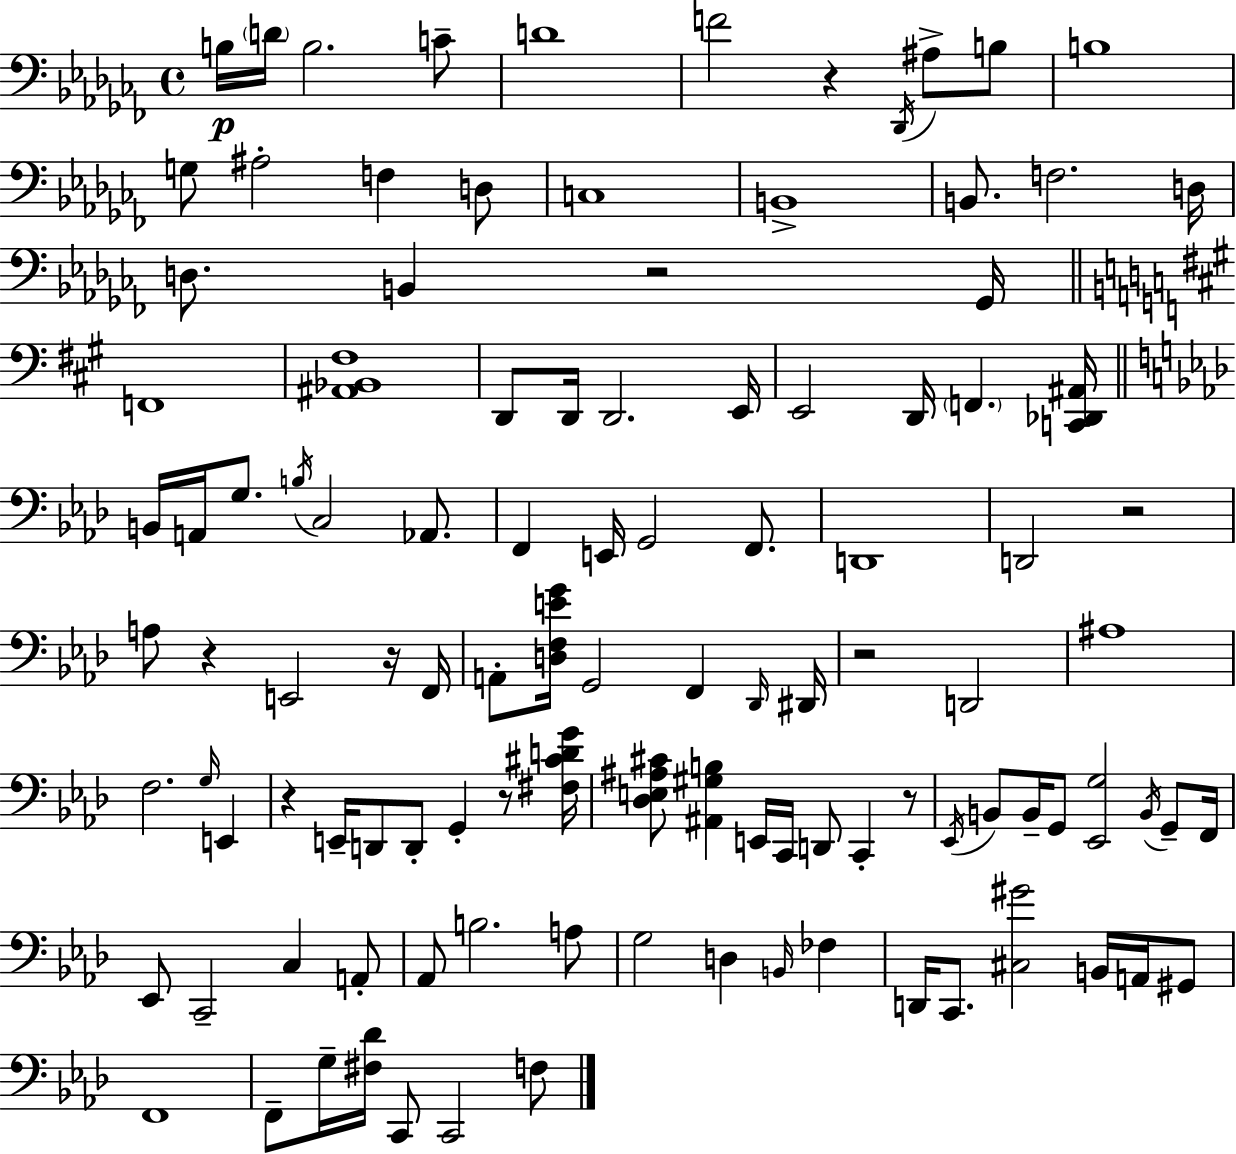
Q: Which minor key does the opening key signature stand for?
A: Ab minor